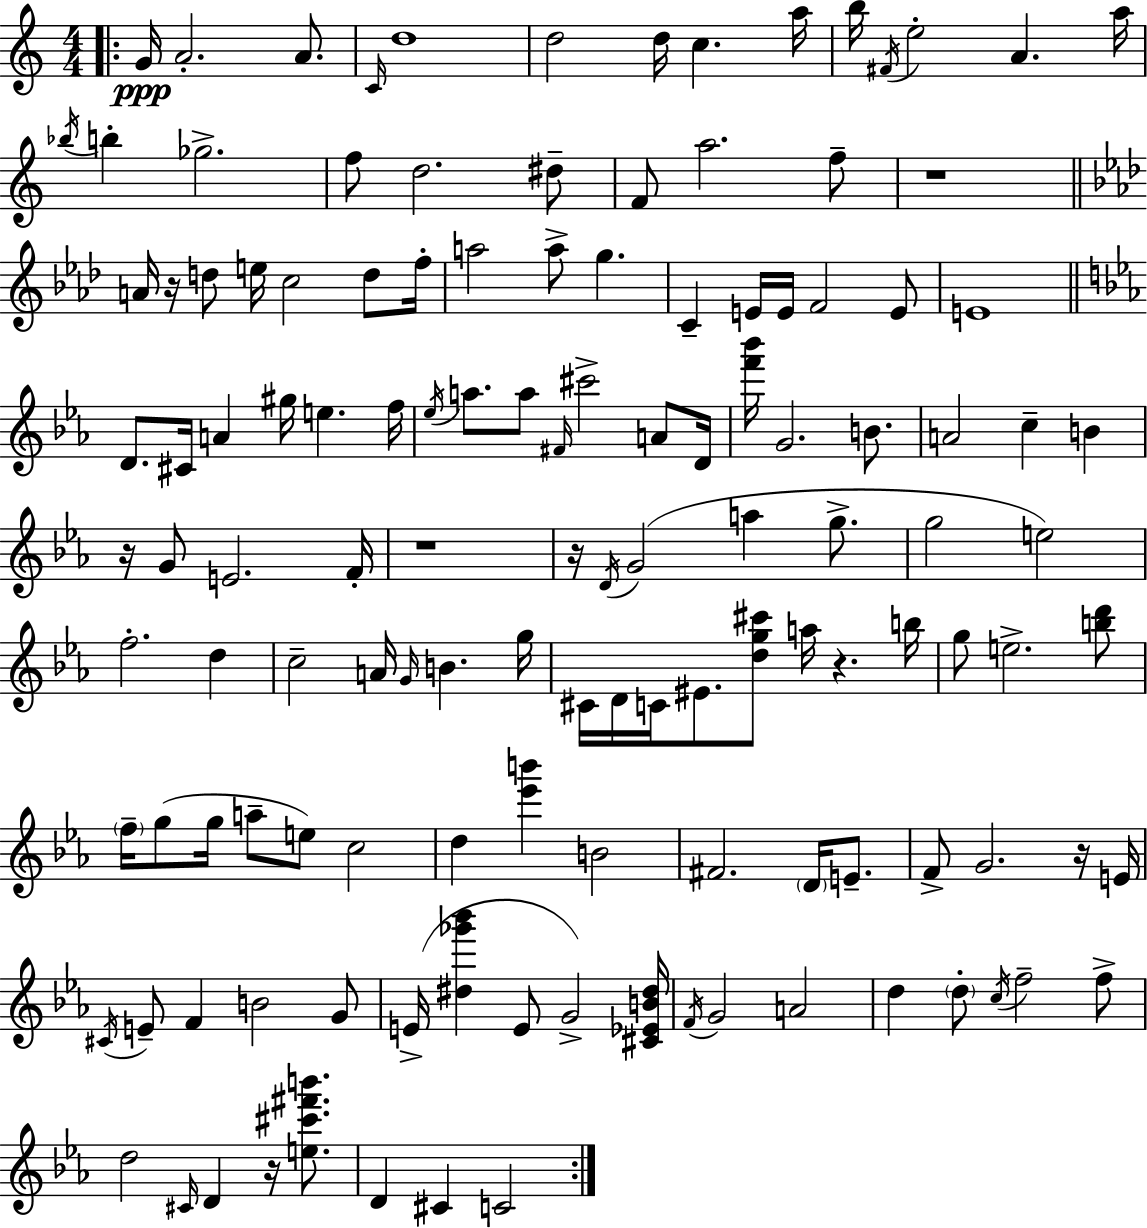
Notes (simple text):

G4/s A4/h. A4/e. {C4/s} D5/w D5/h D5/s C5/q. A5/s B5/s {F#4/s} E5/h A4/q. A5/s {Bb5/s} B5/q Gb5/h. F5/e D5/h. D#5/e F4/e A5/h. F5/e R/w A4/s R/s D5/e E5/s C5/h D5/e F5/s A5/h A5/e G5/q. C4/q E4/s E4/s F4/h E4/e E4/w D4/e. C#4/s A4/q G#5/s E5/q. F5/s {Eb5/s} A5/e. A5/e {F#4/s} C#6/h A4/e D4/s [F6,Bb6]/s G4/h. B4/e. A4/h C5/q B4/q R/s G4/e E4/h. F4/s R/w R/s {D4/s} G4/h A5/q G5/e. G5/h E5/h F5/h. D5/q C5/h A4/s {G4/s} B4/q. G5/s C#4/s D4/s C4/s E#4/e. [D5,G5,C#6]/e A5/s R/q. B5/s G5/e E5/h. [B5,D6]/e F5/s G5/e G5/s A5/e E5/e C5/h D5/q [Eb6,B6]/q B4/h F#4/h. D4/s E4/e. F4/e G4/h. R/s E4/s {C#4/s} E4/e F4/q B4/h G4/e E4/s [D#5,Gb6,Bb6]/q E4/e G4/h [C#4,Eb4,B4,D#5]/s {F4/s} G4/h A4/h D5/q D5/e {C5/s} F5/h F5/e D5/h {C#4/s} D4/q R/s [E5,C#6,F#6,B6]/e. D4/q C#4/q C4/h